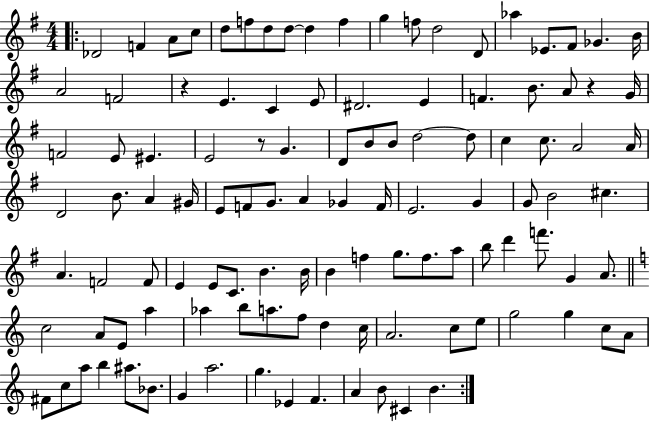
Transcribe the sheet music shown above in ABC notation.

X:1
T:
M:4/4
L:1/8
K:G
|: _D4 =F2 A c | d =f d d- d2 =f2 | g2 =f d4 D | _a2 _E3/2 F _G3 B/2 |
A4 =F4 | z2 E3 C2 E | ^D6 E2 | =F3 B3/2 A z2 G/2 |
=F4 E ^E3 | E4 z G3 | D B B d4- d | c2 c3/2 A4 A/2 |
D4 B3/2 A2 ^G/2 | E =F G3/2 A2 _G2 =F/2 | E6 G2 | G B4 ^c3 |
A3 =F4 =F | E2 E C3/2 B3 B/2 | B2 =f2 g3/2 =f3/2 a | b d'2 =f'3/2 G2 A3/2 ||
K:Am
c4 A E a2 | _a2 b =a3/2 f d2 c/2 | A6 c e | g4 g2 c A |
^F c a b2 ^a3/2 _B3/2 | G2 a6 | g3 _E2 F3 | A2 B ^C2 B3 :|